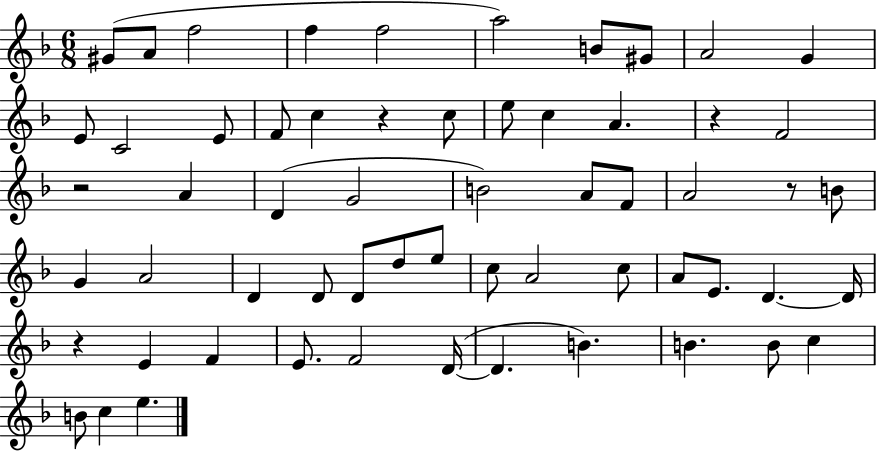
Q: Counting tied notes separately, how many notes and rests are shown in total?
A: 60